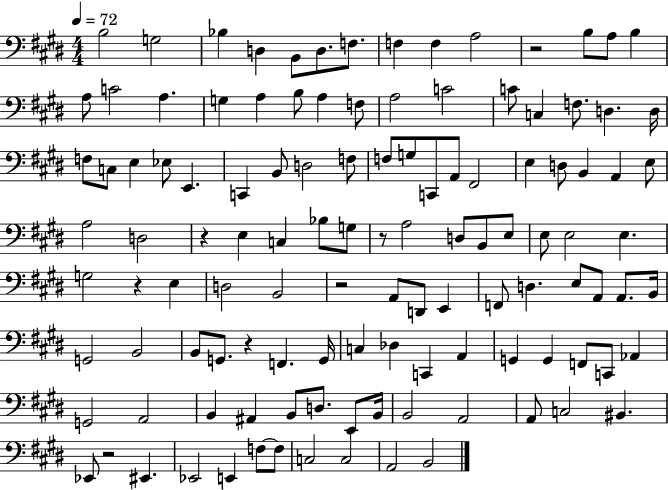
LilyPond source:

{
  \clef bass
  \numericTimeSignature
  \time 4/4
  \key e \major
  \tempo 4 = 72
  b2 g2 | bes4 d4 b,8 d8. f8. | f4 f4 a2 | r2 b8 a8 b4 | \break a8 c'2 a4. | g4 a4 b8 a4 f8 | a2 c'2 | c'8 c4 f8. d4. d16 | \break f8 c8 e4 ees8 e,4. | c,4 b,8 d2 f8 | f8 g8 c,8 a,8 fis,2 | e4 d8 b,4 a,4 e8 | \break a2 d2 | r4 e4 c4 bes8 g8 | r8 a2 d8 b,8 e8 | e8 e2 e4. | \break g2 r4 e4 | d2 b,2 | r2 a,8 d,8 e,4 | f,8 d4. e8 a,8 a,8. b,16 | \break g,2 b,2 | b,8 g,8. r4 f,4. g,16 | c4 des4 c,4 a,4 | g,4 g,4 f,8 c,8 aes,4 | \break g,2 a,2 | b,4 ais,4 b,8 d8. e,8 b,16 | b,2 a,2 | a,8 c2 bis,4. | \break ees,8 r2 eis,4. | ees,2 e,4 f8~ f8 | c2 c2 | a,2 b,2 | \break \bar "|."
}